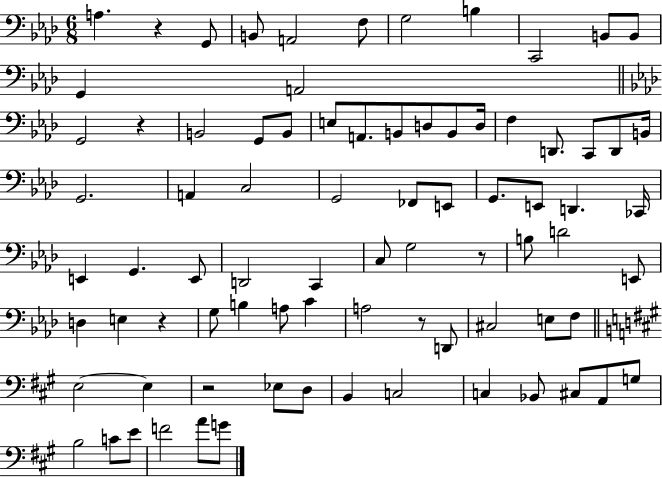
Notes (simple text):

A3/q. R/q G2/e B2/e A2/h F3/e G3/h B3/q C2/h B2/e B2/e G2/q A2/h G2/h R/q B2/h G2/e B2/e E3/e A2/e. B2/e D3/e B2/e D3/s F3/q D2/e. C2/e D2/e B2/s G2/h. A2/q C3/h G2/h Fb2/e E2/e G2/e. E2/e D2/q. Cb2/s E2/q G2/q. E2/e D2/h C2/q C3/e G3/h R/e B3/e D4/h E2/e D3/q E3/q R/q G3/e B3/q A3/e C4/q A3/h R/e D2/e C#3/h E3/e F3/e E3/h E3/q R/h Eb3/e D3/e B2/q C3/h C3/q Bb2/e C#3/e A2/e G3/e B3/h C4/e E4/e F4/h A4/e G4/e